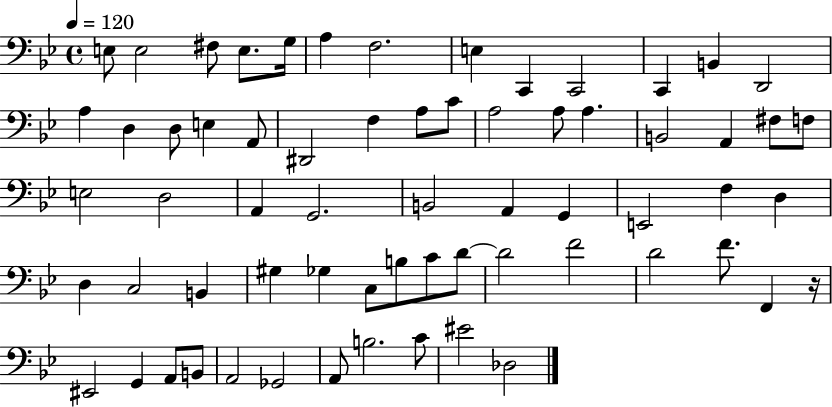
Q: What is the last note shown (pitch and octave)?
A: Db3